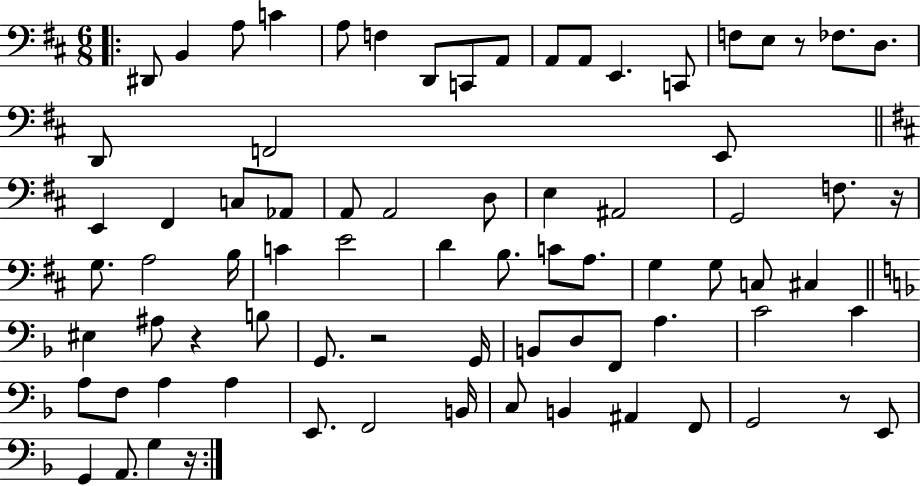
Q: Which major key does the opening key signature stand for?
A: D major